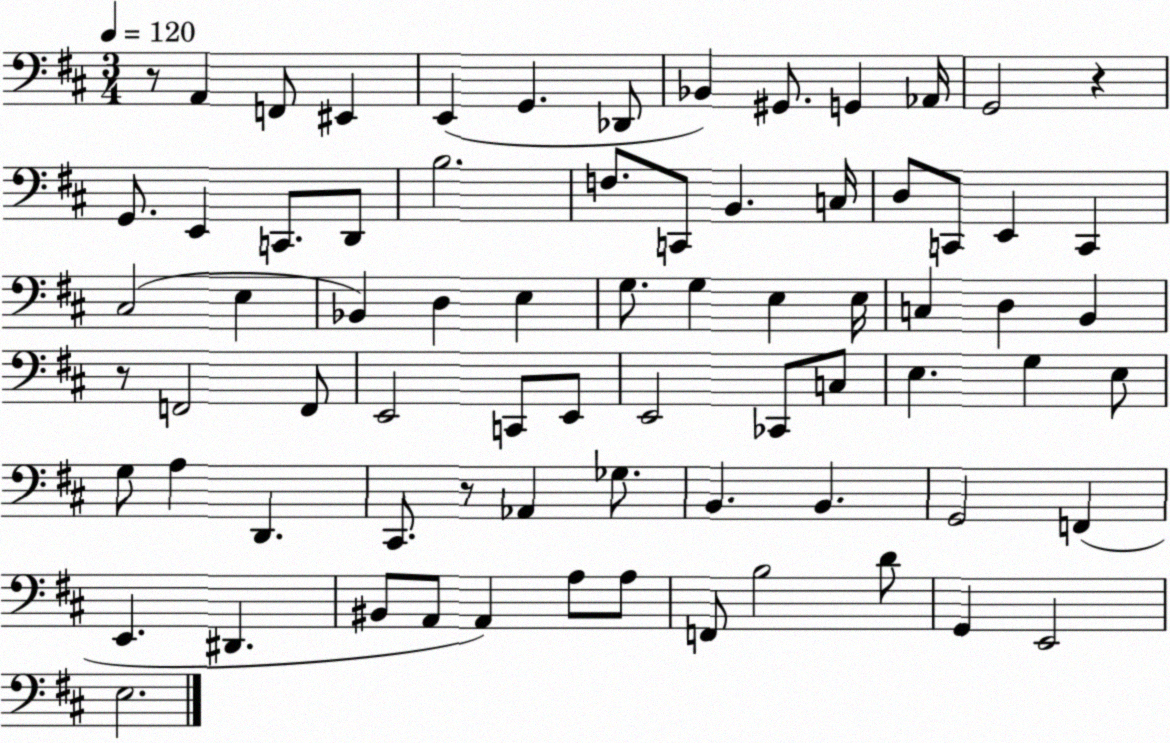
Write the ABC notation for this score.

X:1
T:
M:3/4
L:1/8
Q:1/4=120
K:D clef=bass
z A,,2 =F,, ^E,,2 | (E,,2 G,,3 _D,, | _B,,2) ^G,,3/2 =G,,2 _A,,/2 | G,,4 z2 |
G,,3/2 E,,2 =C,,3/2 D,, | B,6 | =F,3/2 =C,, B,,3 =C,/2 | D, =C,, E,,2 =C,,2 |
(C,4 E,2 | _B,,2) D,2 E,2 | G,3/2 G,2 E,2 E,/2 | =C,2 D,2 B,,2 |
z =F,,4 =F,, | E,,4 =C,, E,, | E,,4 _C,, =C, | E,3 G,2 E, |
G, A,2 D,,3 | C,,3/2 z _A,,2 _G,3/2 | B,,3 B,,3 | G,,4 (=F,,2 |
E,,3 ^D,,3 | ^B,, A,, A,,2) A, A, | =F,, B,4 D | G,,2 E,,4 |
E,6 |]